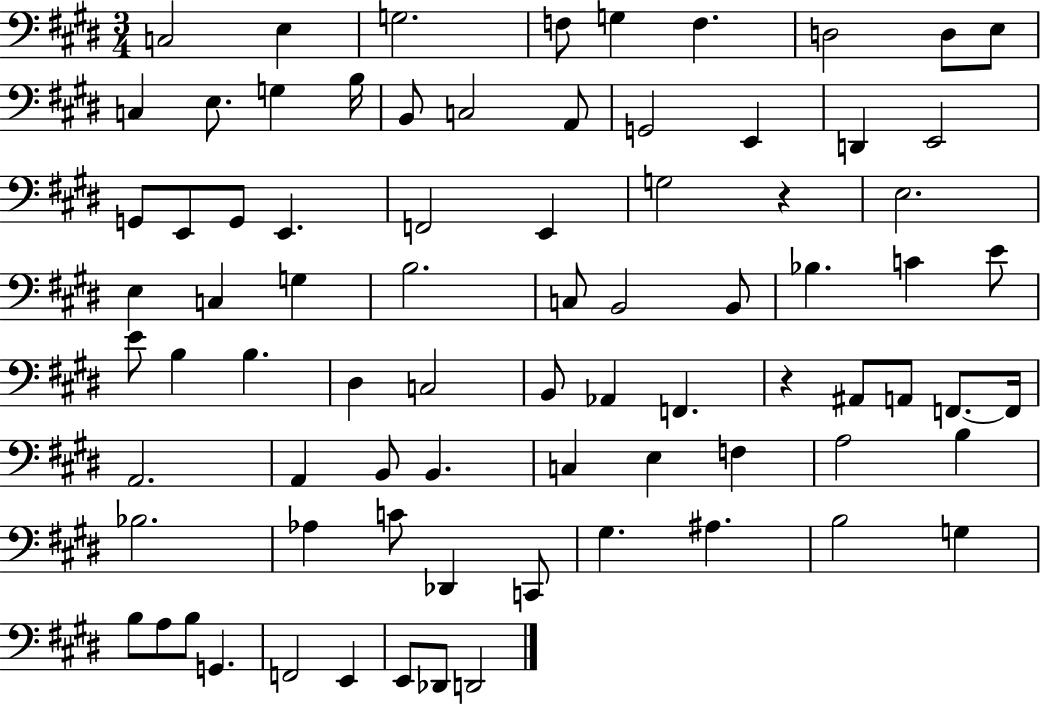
{
  \clef bass
  \numericTimeSignature
  \time 3/4
  \key e \major
  c2 e4 | g2. | f8 g4 f4. | d2 d8 e8 | \break c4 e8. g4 b16 | b,8 c2 a,8 | g,2 e,4 | d,4 e,2 | \break g,8 e,8 g,8 e,4. | f,2 e,4 | g2 r4 | e2. | \break e4 c4 g4 | b2. | c8 b,2 b,8 | bes4. c'4 e'8 | \break e'8 b4 b4. | dis4 c2 | b,8 aes,4 f,4. | r4 ais,8 a,8 f,8.~ f,16 | \break a,2. | a,4 b,8 b,4. | c4 e4 f4 | a2 b4 | \break bes2. | aes4 c'8 des,4 c,8 | gis4. ais4. | b2 g4 | \break b8 a8 b8 g,4. | f,2 e,4 | e,8 des,8 d,2 | \bar "|."
}